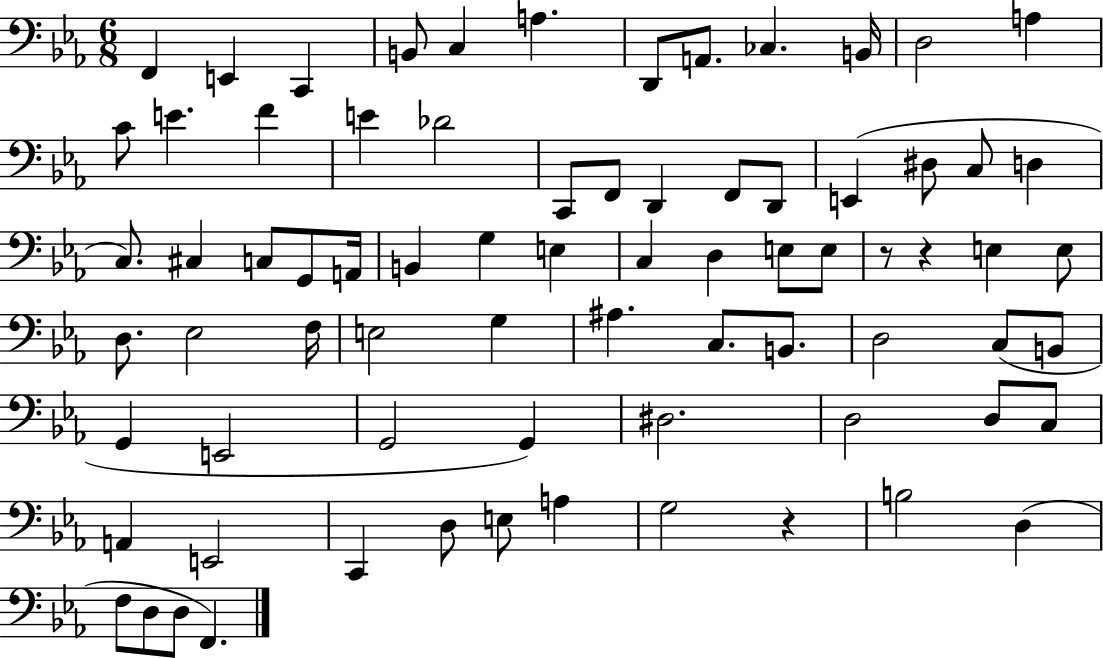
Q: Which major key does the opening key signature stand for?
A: Eb major